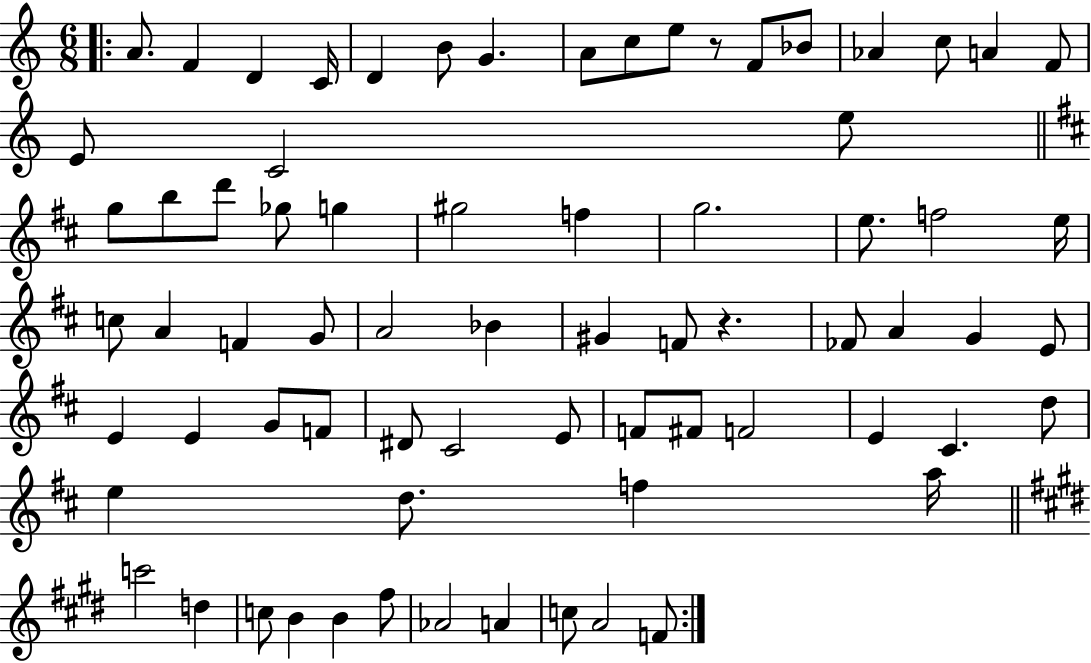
{
  \clef treble
  \numericTimeSignature
  \time 6/8
  \key c \major
  \repeat volta 2 { \bar ".|:" a'8. f'4 d'4 c'16 | d'4 b'8 g'4. | a'8 c''8 e''8 r8 f'8 bes'8 | aes'4 c''8 a'4 f'8 | \break e'8 c'2 e''8 | \bar "||" \break \key d \major g''8 b''8 d'''8 ges''8 g''4 | gis''2 f''4 | g''2. | e''8. f''2 e''16 | \break c''8 a'4 f'4 g'8 | a'2 bes'4 | gis'4 f'8 r4. | fes'8 a'4 g'4 e'8 | \break e'4 e'4 g'8 f'8 | dis'8 cis'2 e'8 | f'8 fis'8 f'2 | e'4 cis'4. d''8 | \break e''4 d''8. f''4 a''16 | \bar "||" \break \key e \major c'''2 d''4 | c''8 b'4 b'4 fis''8 | aes'2 a'4 | c''8 a'2 f'8 | \break }
}